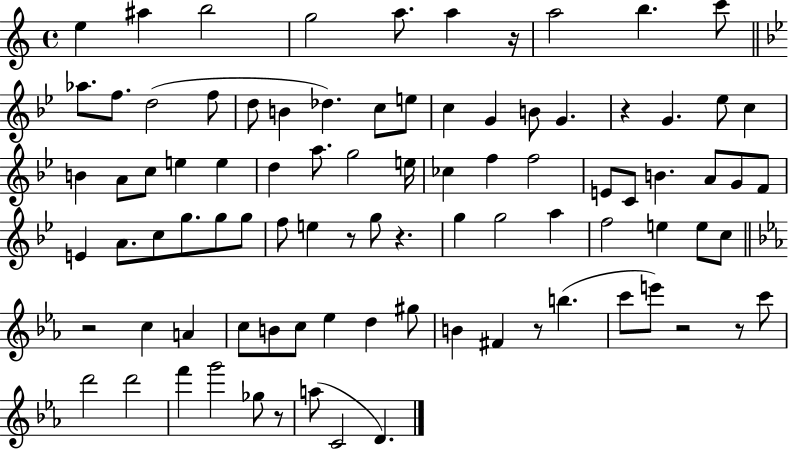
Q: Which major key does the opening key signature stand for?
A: C major